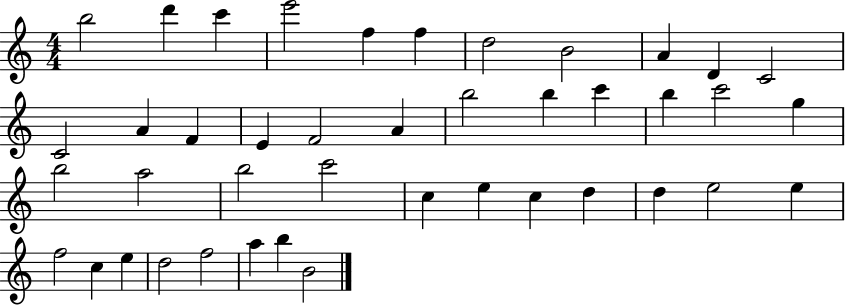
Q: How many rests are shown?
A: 0